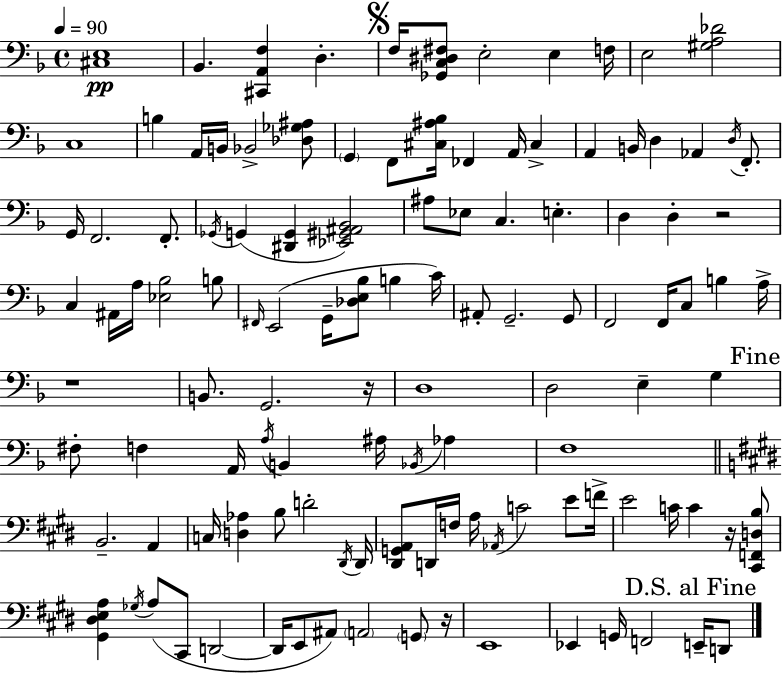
X:1
T:
M:C
L:1/8
Q:1/4=90
K:Dm clef=bass
!pp![^C,E,]8 | B,,3 [^C,,A,,F,]2 .D,3 !segno!| F,/2 [_G,,C,^D,^F,] .E,4 E,2 =F,/2 | E,4 [^G,A,_D]4 |
C,8 | =B,2 A,,/2 =B,,/2 !accent!_B,,4 [_D,_G,^A,] | G,,2 F,, [^C,^A,B,]/2 _F,,2 =A,,/2 !accent!^C,2 | A,,2 =B,,/2 D,2 _A,,2 {/D,/2} .F,,3/2 |
G,,/2 F,,6 .F,,3/2 | {/_G,,/2} (=G,,2 [^D,,=G,,]2 [_E,,^G,,^A,,B,,]4) | ^A, _E, C,3 .=E,3 | D,2 .D,2 z4 |
C,2 ^A,,/2 =A,/2 [_E,B,]4 =B, | {^F,,/2} (E,,4 !tenuto!G,,/2 [_D,E,B,] =B,2 C/2) | .^A,, !tenuto!G,,6 G,, | F,,4 F,,/2 C, =B,2 !accent!A,/2 |
z8 | =B,,3/2 G,,6 z/2 | D,8 | D,4 !tenuto!E,2 G,2 "^Fine"|
.^F, =F,2 A,,/2 {/A,/2} =B,,2 ^A,/2 {/_B,,/2} _A,2 | F,8 ||
K:E clef=bass
!tenuto!B,,6 A,,2 | =C,/2 [=D,_A,]2 B, .=D4 {/^D,,/2} ^D,,/2 | [D,,=G,,A,,] =D,,/2 =F,/2 A,/2 {/_A,,/2} =C4 E !accent!=F/2 | E4 =C/2 =C2 z/2 [^C,,=F,,=D,B,] |
[G,,D,E,A,]2 {/_G,/2} (A, C,, =D,,4- | =D,,/2 E,, ^A,,) =A,,4 =G,, z/2 | E,,8 | _E,,2 =G,,/2 =F,,4 !tenuto!=E,,/2 =D,, "^D.S. al Fine"|]